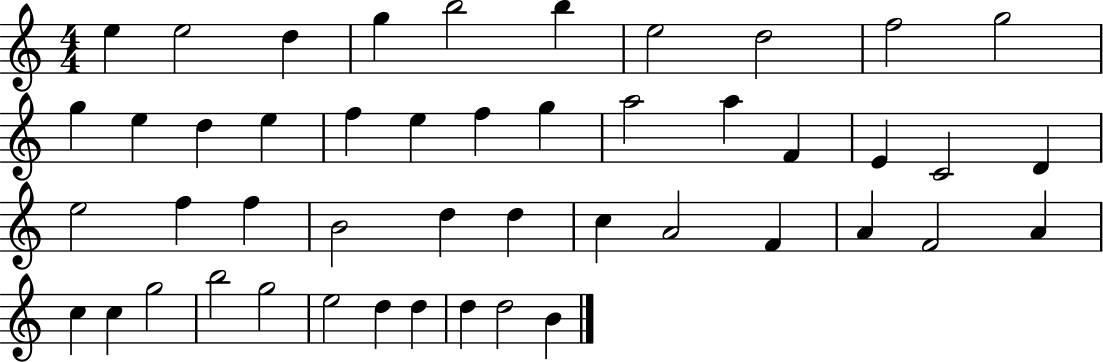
{
  \clef treble
  \numericTimeSignature
  \time 4/4
  \key c \major
  e''4 e''2 d''4 | g''4 b''2 b''4 | e''2 d''2 | f''2 g''2 | \break g''4 e''4 d''4 e''4 | f''4 e''4 f''4 g''4 | a''2 a''4 f'4 | e'4 c'2 d'4 | \break e''2 f''4 f''4 | b'2 d''4 d''4 | c''4 a'2 f'4 | a'4 f'2 a'4 | \break c''4 c''4 g''2 | b''2 g''2 | e''2 d''4 d''4 | d''4 d''2 b'4 | \break \bar "|."
}